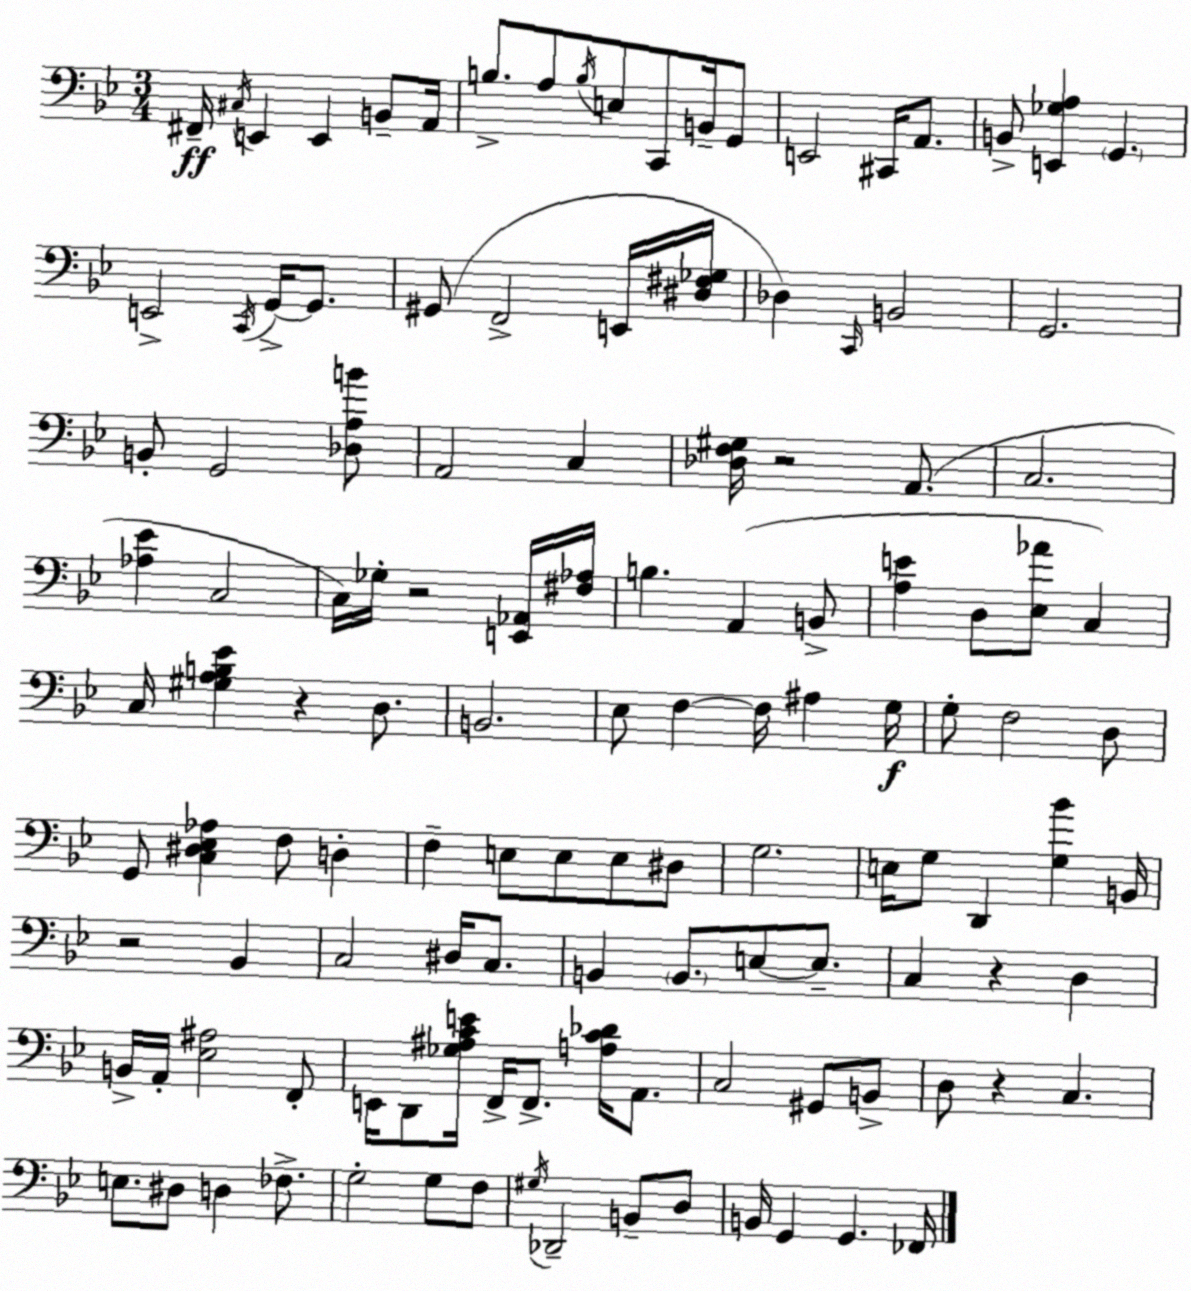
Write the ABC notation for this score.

X:1
T:
M:3/4
L:1/8
K:Gm clef=bass
!ff!!tenuto!^F,,/2 {/^C,/2} =E,,2 =E,,2 !tenuto!=B,, A,,/2 | !accent!=B,3/2 A, {/=B,/2} =E, C,, !tenuto!=B,,/2 G,, | =E,,4 ^C,,/2 A,,3/2 | !accent!=B,, [=E,,_G,A,]2 =G,,3 |
!accent!=E,,4 {/C,,/2} !accent!G,,/2- G,,3/2 | (^G,, !accent!F,,4 =E,,/2 [^D,^F,_G,]/2 | _D,2) {C,,/2} =B,,4 | G,,6 |
.=B,, G,,4 [_D,A,=B] | A,,4 C,2 | [_D,F,^G,]/2 z4 (A,,3/2 | C,6 |
[_A,E]2 C,4 | C,/2) ._G,/2 z4 [=E,,_A,,]/2 [^F,_A,]/2 | =B,3 (A,,2 !accent!=B,, | [A,=E]2 D, [_E,_A] C,2) |
C,/2 [^G,A,=B,E]2 z2 D,3/2 | =B,,6 | E, F,2- F,/2 ^A,2 !f!G,/2 | .G, F,4 D, |
G,, [C,^D,E,_A,]2 F, .=D,2 | !tenuto!F,2 =E, =E, =E, ^D, | G,6 | =E,/2 G, D,,2 [G,B]2 =B,,/2 |
z4 B,,2 | C,4 ^D,/2 C,3/2 | =B,,2 =B,,3/2 =E,- !tenuto!=E,3/2 | C,2 z2 D,2 |
!accent!=B,,/2 .A,,/2 [E,^A,]4 .F,, | =E,,/2 D,, [_G,^A,C=E]/2 !accent!F,,/2 !accent!F,,3/2 [=A,C_D]/2 =A,,3/2 | C,4 ^G,, !accent!=B,, | D, z2 C,3 |
=E,3/2 ^D, =D,2 !accent!_F,3/2 | .G,4 G, F, | {/^G,/2} !tenuto!_D,,4 !tenuto!=B,, =D, | =B,,/2 G,,2 G,,3 _F,,/2 |]